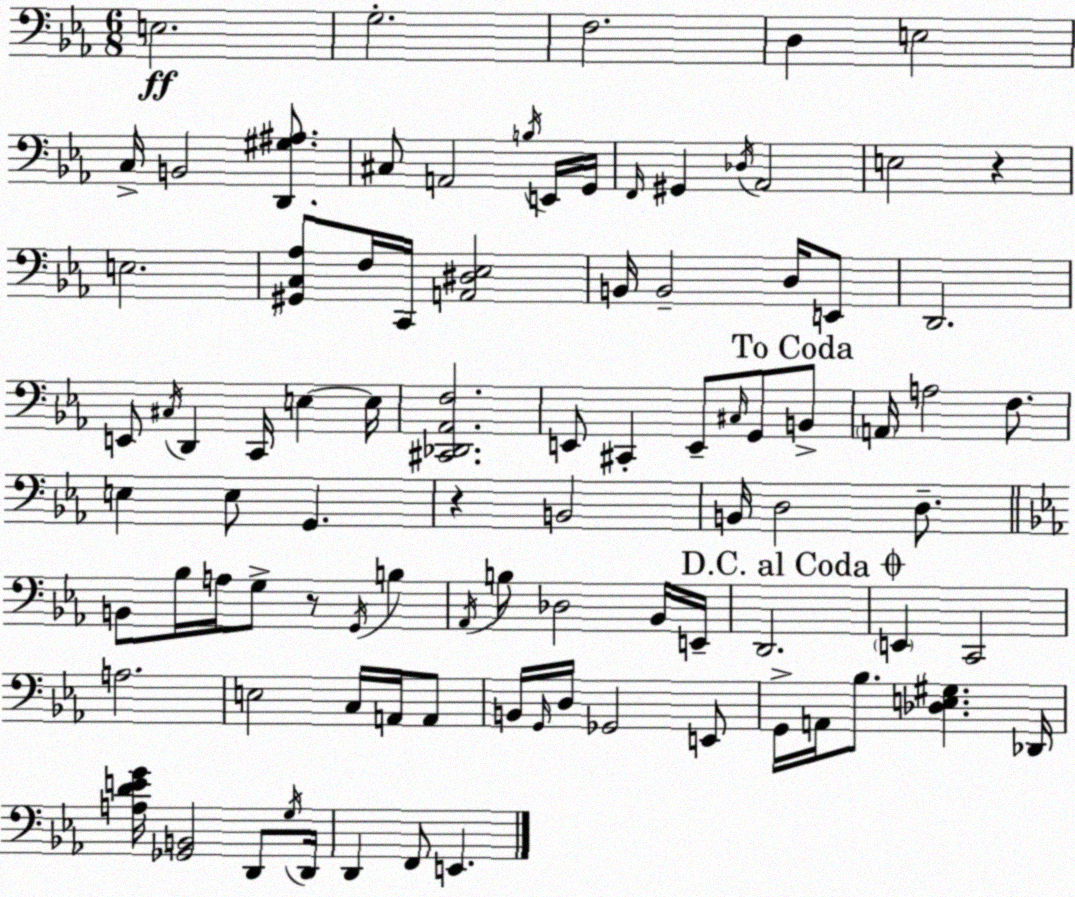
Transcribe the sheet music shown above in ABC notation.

X:1
T:
M:6/8
L:1/8
K:Cm clef=bass
!ff!=E,6 | .G,6 | F,6 | D,2 =E,4 |
!accent!C,/2 =B,,4 [D,,^G,^A,]3/2 | ^C, =A,,4 {/=B,/2} =E,,/2 G,,/2 | {F,,/2} ^G,,2 {/_D,/2} A,,4 | =E,4 z2 |
=E,6 | [^G,,C,A,] F,/2 C,,/2 [=A,,^D,E,]4 | =B,,/2 !tenuto!=B,,4 D,/2 =E,, | D,,6 |
=E,, {/^C,/2} D,,2 =C,,/2 =E,2- =E,/2 | [^C,,_D,,A,,F,]6 | =E,, .^C,,2 !tenuto!=E,, {^C,/2} G,, !accent!=B,, "^To Coda"| =A,,/2 =A,4 F,3/2 |
=E,2 =E, G,,3 | z2 =B,,4 | =B,,/2 D,4 !tenuto!D,3/2 ||
K:Cm clef=bass
=B,, _B,/2 =A,/2 !accent!G, z {/G,,/2} =B,2 | {/A,,/2} =B, _D,4 _B,,/2 !tenuto!=E,,/2 | D,,6 "^D.C. al Coda"| !coda!=E,,2 C,,4 |
=A,6 | =E,4 C,/2 =A,,/2 =A,, | =B,,/2 {G,,/2} D,/2 _G,,4 =E,, | !accent!G,,/2 =A,,/2 B,3/2 [_D,=E,^G,]3 _D,,/2 |
[=A,D=EG]/2 [_G,,=B,,]4 D,, {/=G,/2} D,,/2 | D,,2 F,, =E,,3 |]